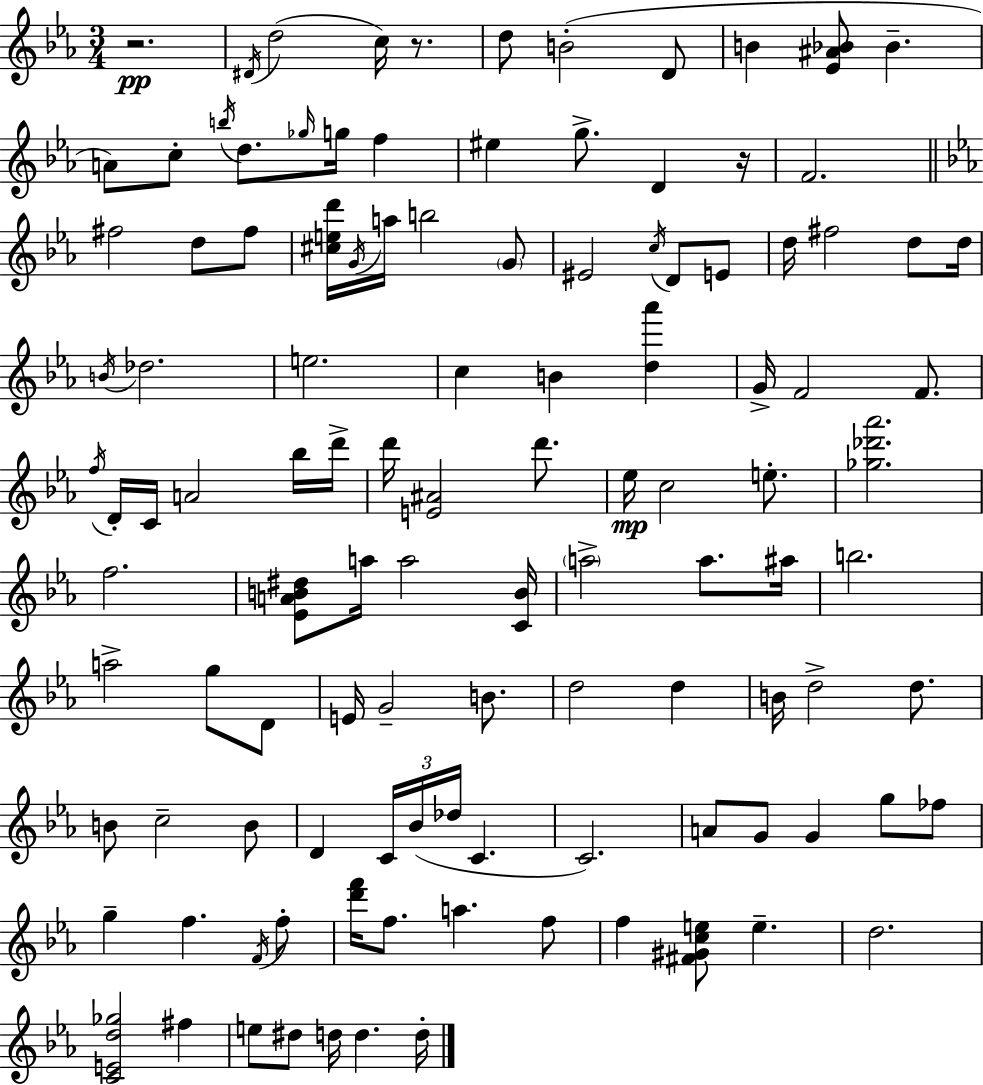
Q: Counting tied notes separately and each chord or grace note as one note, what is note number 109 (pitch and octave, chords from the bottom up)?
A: D5